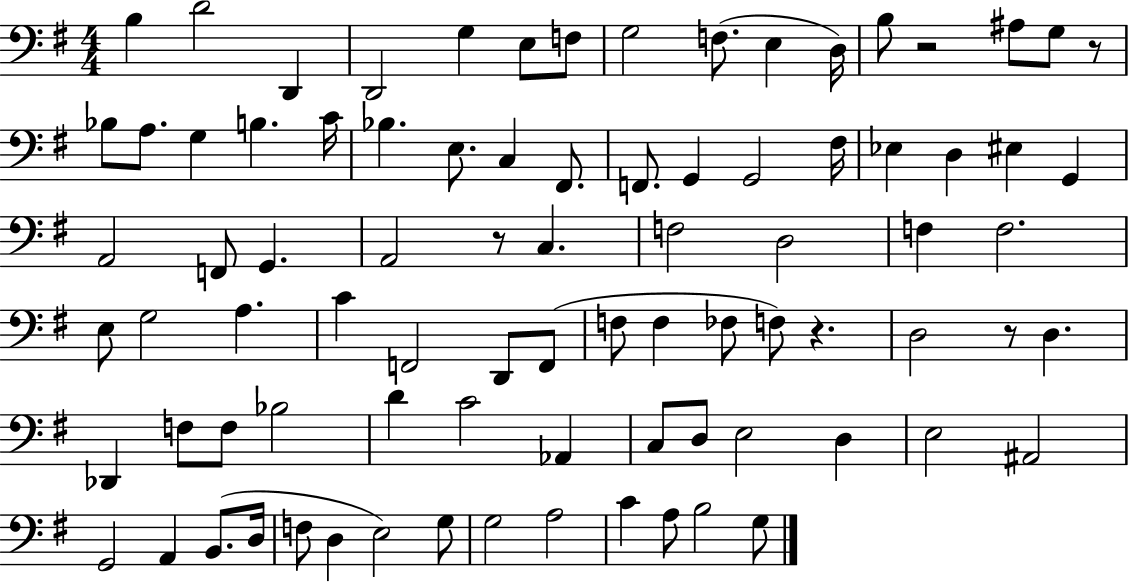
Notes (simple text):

B3/q D4/h D2/q D2/h G3/q E3/e F3/e G3/h F3/e. E3/q D3/s B3/e R/h A#3/e G3/e R/e Bb3/e A3/e. G3/q B3/q. C4/s Bb3/q. E3/e. C3/q F#2/e. F2/e. G2/q G2/h F#3/s Eb3/q D3/q E#3/q G2/q A2/h F2/e G2/q. A2/h R/e C3/q. F3/h D3/h F3/q F3/h. E3/e G3/h A3/q. C4/q F2/h D2/e F2/e F3/e F3/q Fb3/e F3/e R/q. D3/h R/e D3/q. Db2/q F3/e F3/e Bb3/h D4/q C4/h Ab2/q C3/e D3/e E3/h D3/q E3/h A#2/h G2/h A2/q B2/e. D3/s F3/e D3/q E3/h G3/e G3/h A3/h C4/q A3/e B3/h G3/e